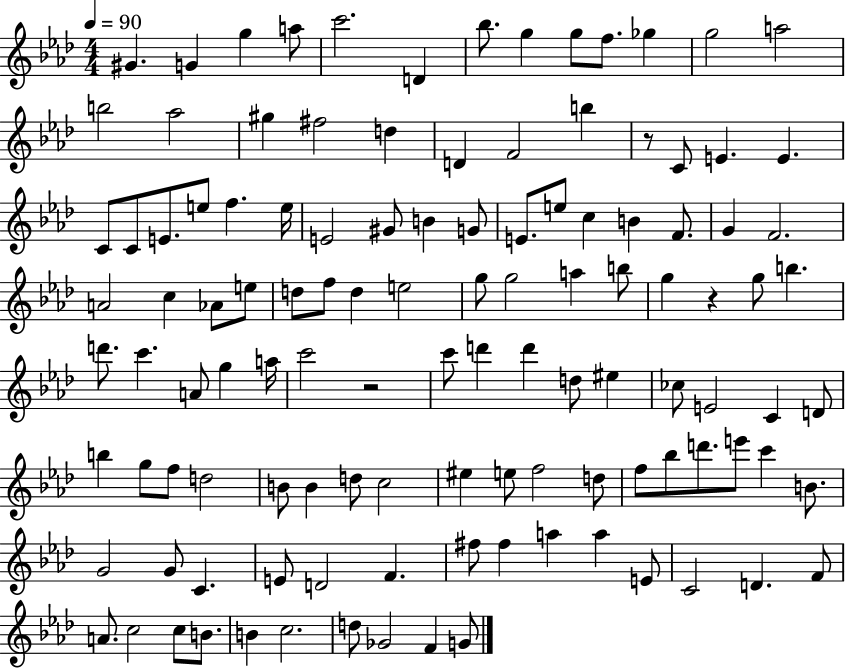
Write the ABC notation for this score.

X:1
T:
M:4/4
L:1/8
Q:1/4=90
K:Ab
^G3 =G2 =g2 =a | c'6 =D2 | b3/2 g2 g f3/2 _g2 | g4 =a4 |
=b4 a4 | ^g2 ^f4 =d2 | =D2 F4 =b2 | z C =E3 =E3 |
C C =E3/2 =e f3 =e/2 | =E4 ^G =B2 =G | =E3/2 =e c2 =B2 F3/2 | G2 F6 |
=A4 c2 _A =e | =d f =d2 =e4 | g g4 =a2 =b | g2 z2 g =b3 |
=d'3/2 c'3 =A g2 =a/2 | c'4 z4 | c' =d'2 =d'2 =d ^e2 | _c =E4 =C2 =D |
=b2 g f =d4 | =B =B2 =d c4 | ^e2 =e f4 =d | f b =d'3/2 =e' c'2 =B3/2 |
G4 G C3 | =E =D4 F3 | ^f ^f2 =a2 =a2 =E | C4 =D3 F |
=A3/2 c4 c =B3/2 | =B2 c6 | =d _G4 F2 =G |]